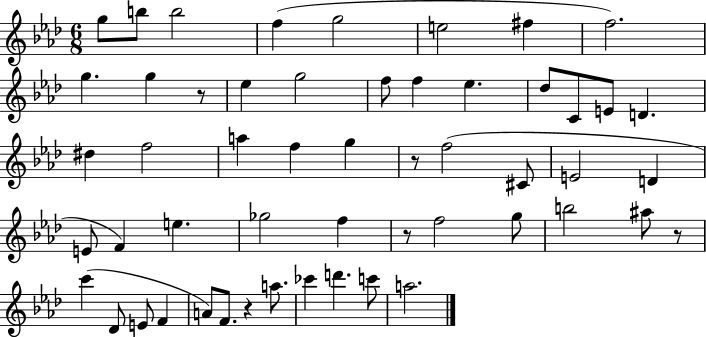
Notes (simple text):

G5/e B5/e B5/h F5/q G5/h E5/h F#5/q F5/h. G5/q. G5/q R/e Eb5/q G5/h F5/e F5/q Eb5/q. Db5/e C4/e E4/e D4/q. D#5/q F5/h A5/q F5/q G5/q R/e F5/h C#4/e E4/h D4/q E4/e F4/q E5/q. Gb5/h F5/q R/e F5/h G5/e B5/h A#5/e R/e C6/q Db4/e E4/e F4/q A4/e F4/e. R/q A5/e. Cb6/q D6/q. C6/e A5/h.